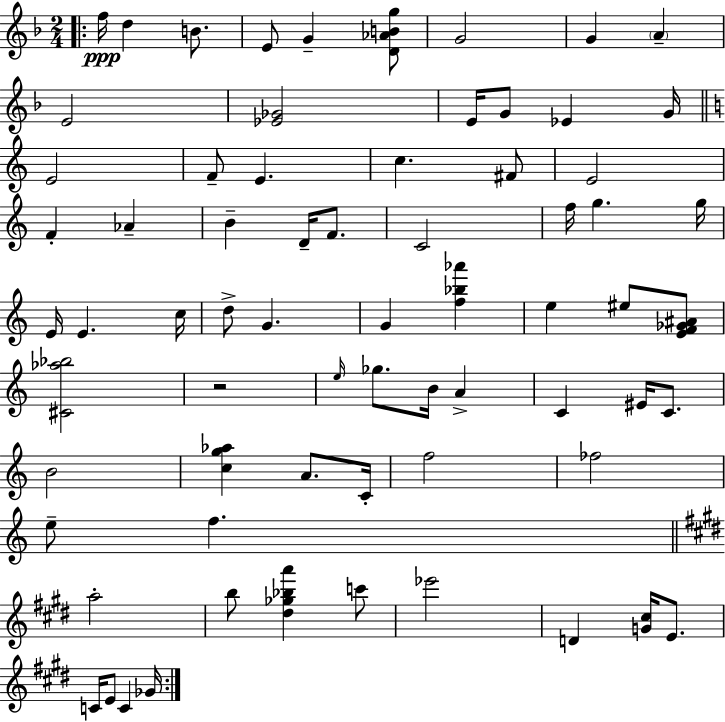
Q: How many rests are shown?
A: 1